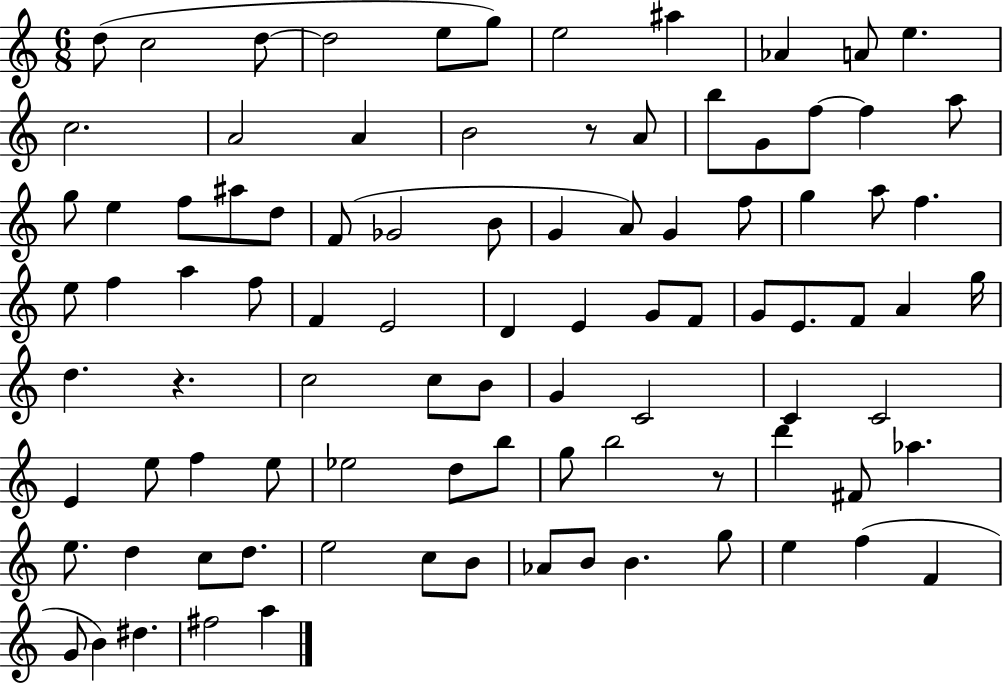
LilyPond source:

{
  \clef treble
  \numericTimeSignature
  \time 6/8
  \key c \major
  d''8( c''2 d''8~ | d''2 e''8 g''8) | e''2 ais''4 | aes'4 a'8 e''4. | \break c''2. | a'2 a'4 | b'2 r8 a'8 | b''8 g'8 f''8~ f''4 a''8 | \break g''8 e''4 f''8 ais''8 d''8 | f'8( ges'2 b'8 | g'4 a'8) g'4 f''8 | g''4 a''8 f''4. | \break e''8 f''4 a''4 f''8 | f'4 e'2 | d'4 e'4 g'8 f'8 | g'8 e'8. f'8 a'4 g''16 | \break d''4. r4. | c''2 c''8 b'8 | g'4 c'2 | c'4 c'2 | \break e'4 e''8 f''4 e''8 | ees''2 d''8 b''8 | g''8 b''2 r8 | d'''4 fis'8 aes''4. | \break e''8. d''4 c''8 d''8. | e''2 c''8 b'8 | aes'8 b'8 b'4. g''8 | e''4 f''4( f'4 | \break g'8 b'4) dis''4. | fis''2 a''4 | \bar "|."
}